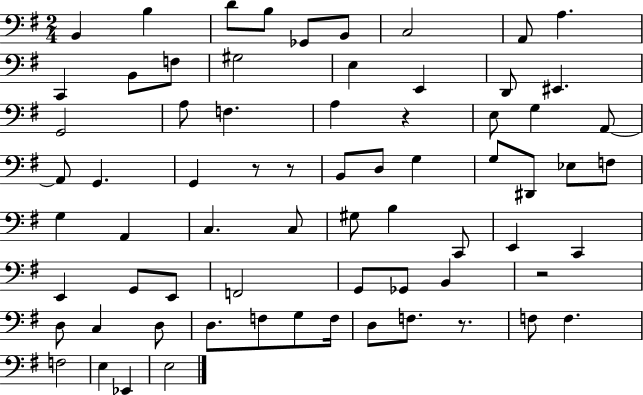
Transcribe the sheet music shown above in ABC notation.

X:1
T:
M:2/4
L:1/8
K:G clef=bass
B,,2 B,2 | D B, _G,, B,, | C,4 | A,, A,3 |
C,,2 B,, =F, | ^G,4 | E,2 E,,2 | D,, ^E,,3 |
G,,4 | A, =F,3 | A,2 z2 | E, G,2 A,,- |
A,, G,,3 | G,,2 z z | B,, D, G,2 | G, ^D,, _E, =F, |
G,2 A,,2 | C,3 C, | ^G, B,2 C,, | E,,2 C,,2 |
E,,2 G,, E,, | =F,,4 | G,, _G,, B,,2 | z4 |
D, C,2 D, | D,3/2 =F, G, =F,/2 | D, =F,3/2 z3/2 | =F, =F,3 |
=F,4 | E,2 _E,,2 | E,4 |]